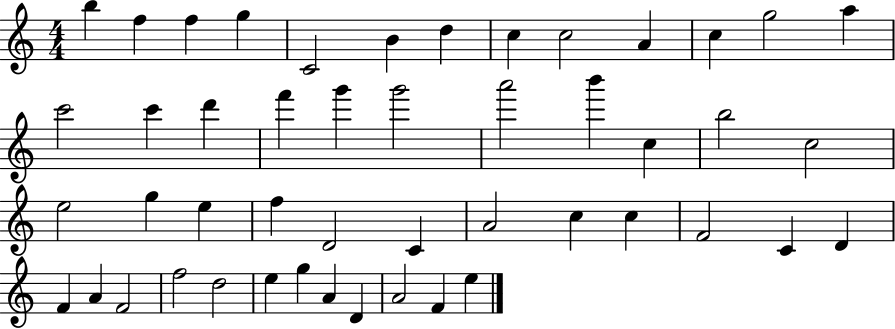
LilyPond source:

{
  \clef treble
  \numericTimeSignature
  \time 4/4
  \key c \major
  b''4 f''4 f''4 g''4 | c'2 b'4 d''4 | c''4 c''2 a'4 | c''4 g''2 a''4 | \break c'''2 c'''4 d'''4 | f'''4 g'''4 g'''2 | a'''2 b'''4 c''4 | b''2 c''2 | \break e''2 g''4 e''4 | f''4 d'2 c'4 | a'2 c''4 c''4 | f'2 c'4 d'4 | \break f'4 a'4 f'2 | f''2 d''2 | e''4 g''4 a'4 d'4 | a'2 f'4 e''4 | \break \bar "|."
}